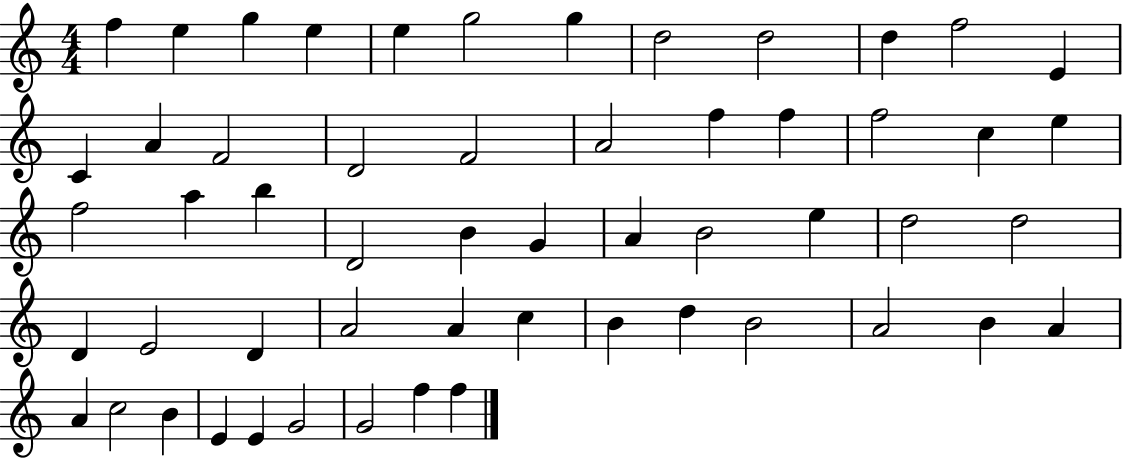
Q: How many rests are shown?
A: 0